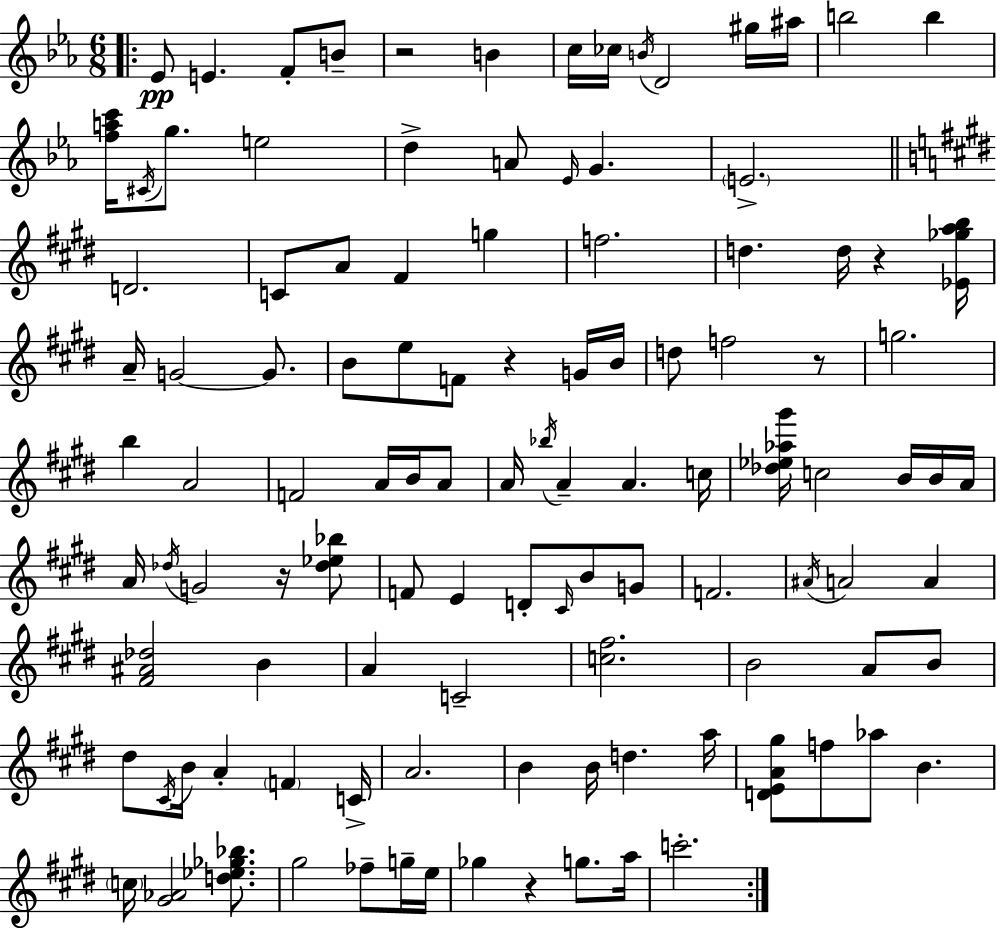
Eb4/e E4/q. F4/e B4/e R/h B4/q C5/s Cb5/s {B4/s} D4/h G#5/s A#5/s B5/h B5/q [F5,A5,C6]/s {C#4/s} G5/e. E5/h D5/q A4/e {Eb4/s} G4/q. E4/h. D4/h. C4/e A4/e F#4/q G5/q F5/h. D5/q. D5/s R/q [Eb4,Gb5,A5,B5]/s A4/s G4/h G4/e. B4/e E5/e F4/e R/q G4/s B4/s D5/e F5/h R/e G5/h. B5/q A4/h F4/h A4/s B4/s A4/e A4/s {Bb5/s} A4/q A4/q. C5/s [Db5,Eb5,Ab5,G#6]/s C5/h B4/s B4/s A4/s A4/s {Db5/s} G4/h R/s [Db5,Eb5,Bb5]/e F4/e E4/q D4/e {C#4/s} B4/e G4/e F4/h. {A#4/s} A4/h A4/q [F#4,A#4,Db5]/h B4/q A4/q C4/h [C5,F#5]/h. B4/h A4/e B4/e D#5/e {C#4/s} B4/s A4/q F4/q C4/s A4/h. B4/q B4/s D5/q. A5/s [D4,E4,A4,G#5]/e F5/e Ab5/e B4/q. C5/s [G#4,Ab4]/h [D5,Eb5,Gb5,Bb5]/e. G#5/h Fb5/e G5/s E5/s Gb5/q R/q G5/e. A5/s C6/h.